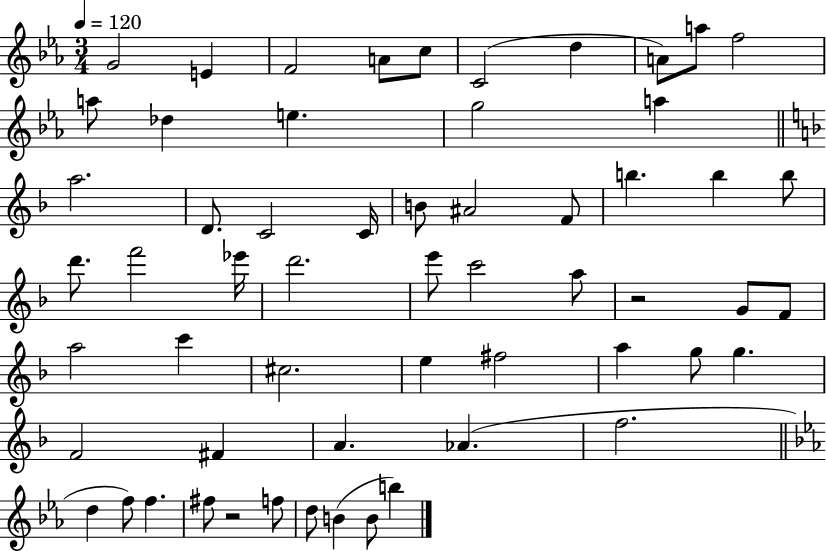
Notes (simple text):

G4/h E4/q F4/h A4/e C5/e C4/h D5/q A4/e A5/e F5/h A5/e Db5/q E5/q. G5/h A5/q A5/h. D4/e. C4/h C4/s B4/e A#4/h F4/e B5/q. B5/q B5/e D6/e. F6/h Eb6/s D6/h. E6/e C6/h A5/e R/h G4/e F4/e A5/h C6/q C#5/h. E5/q F#5/h A5/q G5/e G5/q. F4/h F#4/q A4/q. Ab4/q. F5/h. D5/q F5/e F5/q. F#5/e R/h F5/e D5/e B4/q B4/e B5/q